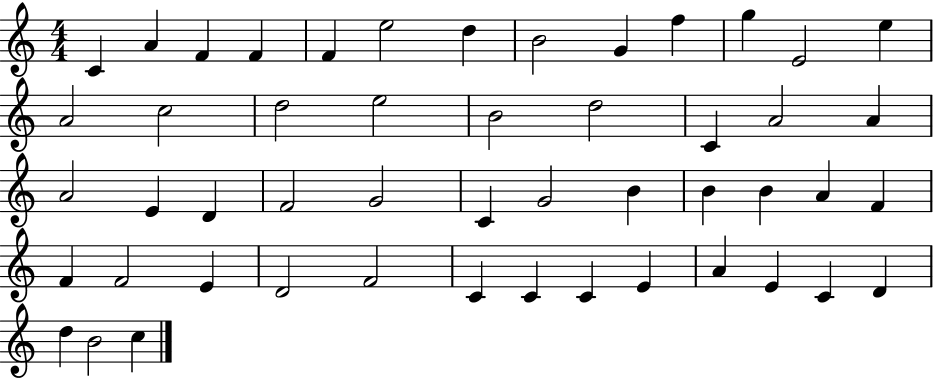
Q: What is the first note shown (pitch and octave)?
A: C4